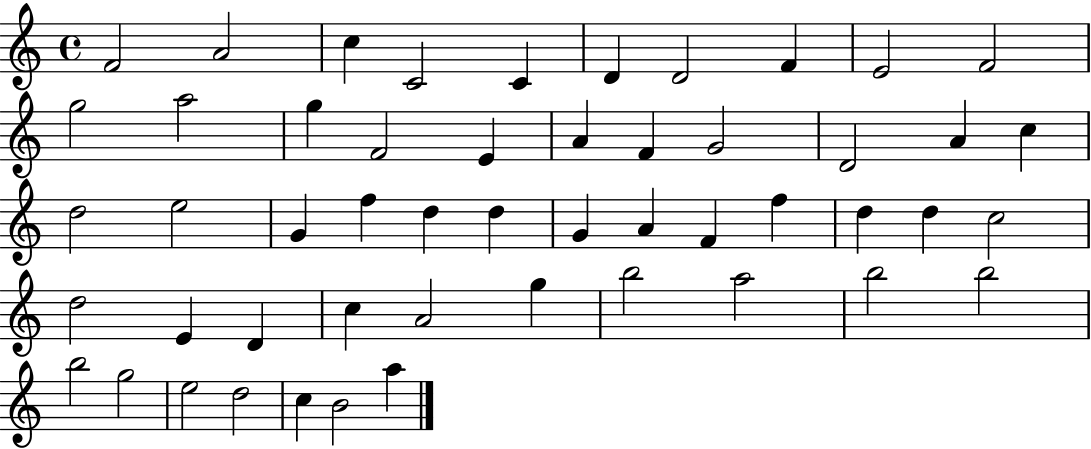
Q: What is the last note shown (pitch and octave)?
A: A5